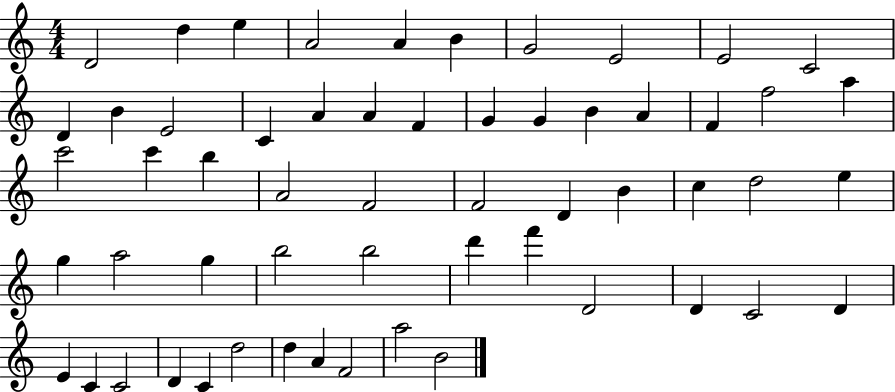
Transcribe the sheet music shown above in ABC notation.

X:1
T:
M:4/4
L:1/8
K:C
D4 d2 e2 | A4 A2 B2 | G4 E4 | E4 C4 |
D2 B2 E4 | C2 A2 A2 F2 | G2 G2 B2 A2 | F2 f4 a2 |
c'4 c'2 b2 | A4 F4 | F4 D2 B2 | c2 d4 e2 |
g2 a4 g2 | b4 b4 | d'2 f'2 D4 | D2 C4 D2 |
E2 C2 C4 | D2 C2 d4 | d2 A2 F4 | a4 B4 |]